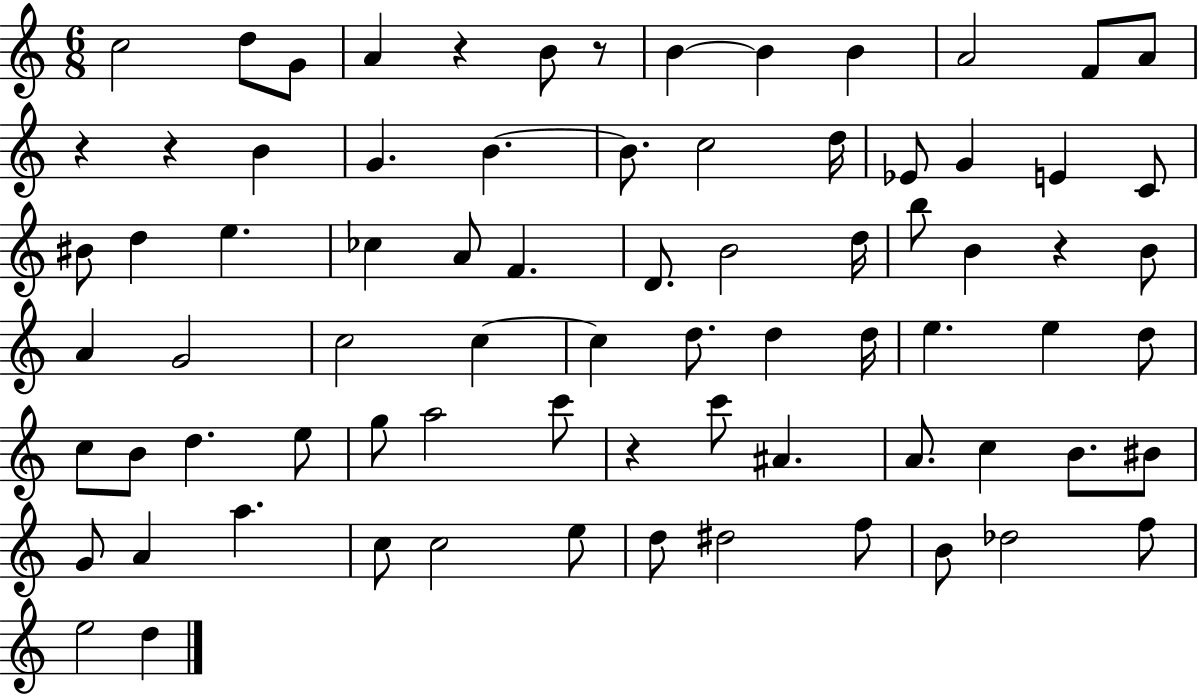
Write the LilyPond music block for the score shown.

{
  \clef treble
  \numericTimeSignature
  \time 6/8
  \key c \major
  c''2 d''8 g'8 | a'4 r4 b'8 r8 | b'4~ b'4 b'4 | a'2 f'8 a'8 | \break r4 r4 b'4 | g'4. b'4.~ | b'8. c''2 d''16 | ees'8 g'4 e'4 c'8 | \break bis'8 d''4 e''4. | ces''4 a'8 f'4. | d'8. b'2 d''16 | b''8 b'4 r4 b'8 | \break a'4 g'2 | c''2 c''4~ | c''4 d''8. d''4 d''16 | e''4. e''4 d''8 | \break c''8 b'8 d''4. e''8 | g''8 a''2 c'''8 | r4 c'''8 ais'4. | a'8. c''4 b'8. bis'8 | \break g'8 a'4 a''4. | c''8 c''2 e''8 | d''8 dis''2 f''8 | b'8 des''2 f''8 | \break e''2 d''4 | \bar "|."
}